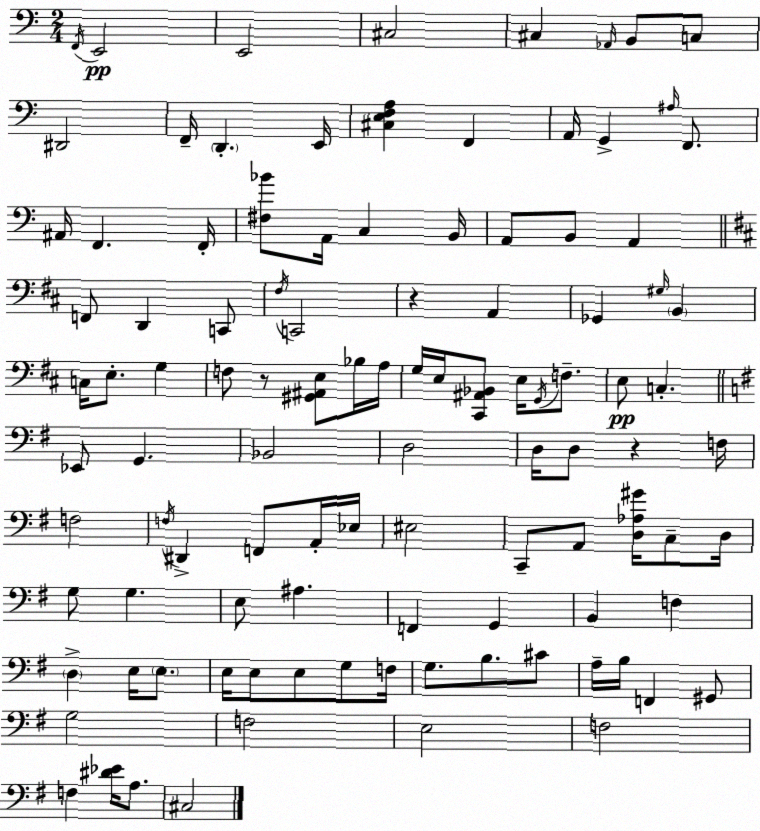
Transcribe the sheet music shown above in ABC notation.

X:1
T:
M:2/4
L:1/8
K:C clef=bass
{/F,,/2} !pp!E,,4 | E,,4 | ^C,4 | ^C,2 {_A,,/2} B,, =C, |
^D,,4 | !tenuto!F,,/2 .D,,3 E,,/2 | [^C,E,F,A,]2 F,,2 | A,,/2 !accent!G,,2 {^A,/2} F,,3/2 |
^A,,/2 F,,3 .F,,/2 | [^F,_B] A,,/2 C,2 =B,,/2 | A,, B,, A,,2 ||
K:D clef=bass
=F,, D,,2 =C,, | {/F,/2} =C,,4 | z2 A,,2 | _G,,2 {^G,/2} B,,2 |
=C,/2 .E,3/2 G,2 | =F, z [^G,,^A,,E,] _B,/2 =A,/2 | G,/2 E,/2 [C,,^A,,_B,,] E,/2 {/G,,/2} !tenuto!=F,3/2 | !pp!E, .=C,3 ||
K:Em clef=bass
_E,, G,,3 | _B,,4 | D,4 | D,/2 D, z2 =F,/2 |
=F,4 | {/=F,/2} !accent!^D,,2 =F,, .A,,/2 _E,/2 | ^E,4 | !tenuto!C,, A,, [D,_A,^G]/2 !tenuto!C, D,/2 |
G, G,3 | E, ^A,3 | =F,,2 G,,2 | B,,2 =F,2 |
!accent!D,2 E,/2 E,3/2 | E,/2 E, E, G, =F,/2 | G,3/2 B,3/2 ^C | !tenuto!A,/2 B,/2 =F,,2 ^G,, |
G,4 | =F,4 | E,4 | =F,4 |
=F,2 [^D_E]/2 A,3/2 | ^C,4 |]